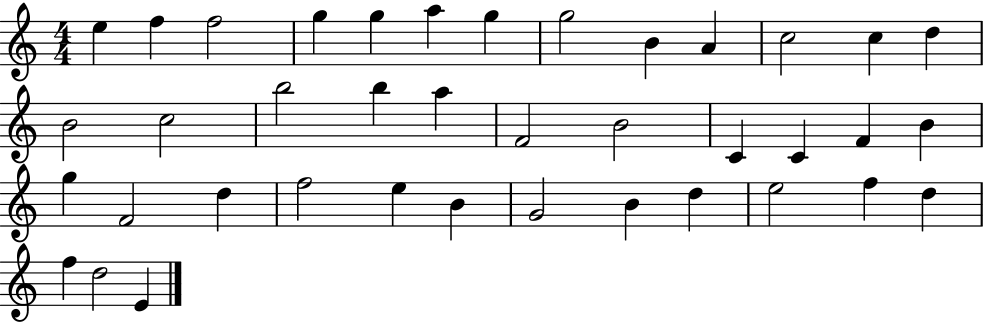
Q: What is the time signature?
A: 4/4